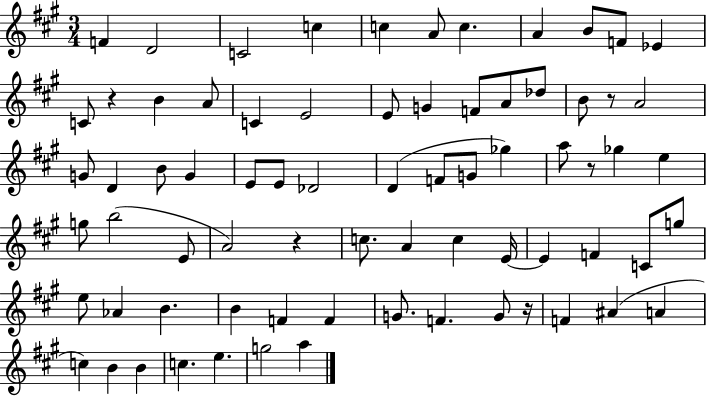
{
  \clef treble
  \numericTimeSignature
  \time 3/4
  \key a \major
  f'4 d'2 | c'2 c''4 | c''4 a'8 c''4. | a'4 b'8 f'8 ees'4 | \break c'8 r4 b'4 a'8 | c'4 e'2 | e'8 g'4 f'8 a'8 des''8 | b'8 r8 a'2 | \break g'8 d'4 b'8 g'4 | e'8 e'8 des'2 | d'4( f'8 g'8 ges''4) | a''8 r8 ges''4 e''4 | \break g''8 b''2( e'8 | a'2) r4 | c''8. a'4 c''4 e'16~ | e'4 f'4 c'8 g''8 | \break e''8 aes'4 b'4. | b'4 f'4 f'4 | g'8. f'4. g'8 r16 | f'4 ais'4( a'4 | \break c''4) b'4 b'4 | c''4. e''4. | g''2 a''4 | \bar "|."
}